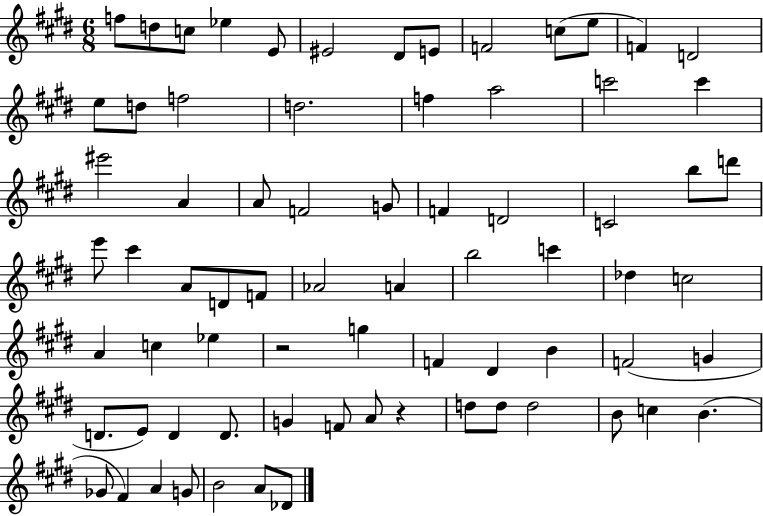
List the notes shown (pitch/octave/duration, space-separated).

F5/e D5/e C5/e Eb5/q E4/e E#4/h D#4/e E4/e F4/h C5/e E5/e F4/q D4/h E5/e D5/e F5/h D5/h. F5/q A5/h C6/h C6/q E#6/h A4/q A4/e F4/h G4/e F4/q D4/h C4/h B5/e D6/e E6/e C#6/q A4/e D4/e F4/e Ab4/h A4/q B5/h C6/q Db5/q C5/h A4/q C5/q Eb5/q R/h G5/q F4/q D#4/q B4/q F4/h G4/q D4/e. E4/e D4/q D4/e. G4/q F4/e A4/e R/q D5/e D5/e D5/h B4/e C5/q B4/q. Gb4/e F#4/q A4/q G4/e B4/h A4/e Db4/e